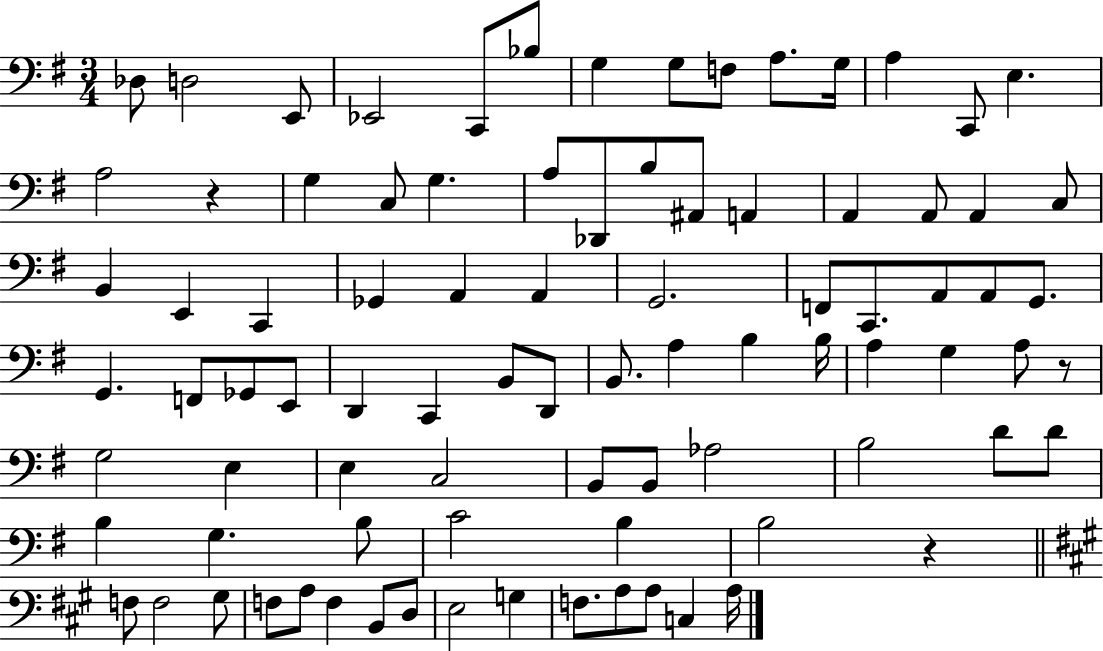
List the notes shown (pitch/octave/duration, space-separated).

Db3/e D3/h E2/e Eb2/h C2/e Bb3/e G3/q G3/e F3/e A3/e. G3/s A3/q C2/e E3/q. A3/h R/q G3/q C3/e G3/q. A3/e Db2/e B3/e A#2/e A2/q A2/q A2/e A2/q C3/e B2/q E2/q C2/q Gb2/q A2/q A2/q G2/h. F2/e C2/e. A2/e A2/e G2/e. G2/q. F2/e Gb2/e E2/e D2/q C2/q B2/e D2/e B2/e. A3/q B3/q B3/s A3/q G3/q A3/e R/e G3/h E3/q E3/q C3/h B2/e B2/e Ab3/h B3/h D4/e D4/e B3/q G3/q. B3/e C4/h B3/q B3/h R/q F3/e F3/h G#3/e F3/e A3/e F3/q B2/e D3/e E3/h G3/q F3/e. A3/e A3/e C3/q A3/s